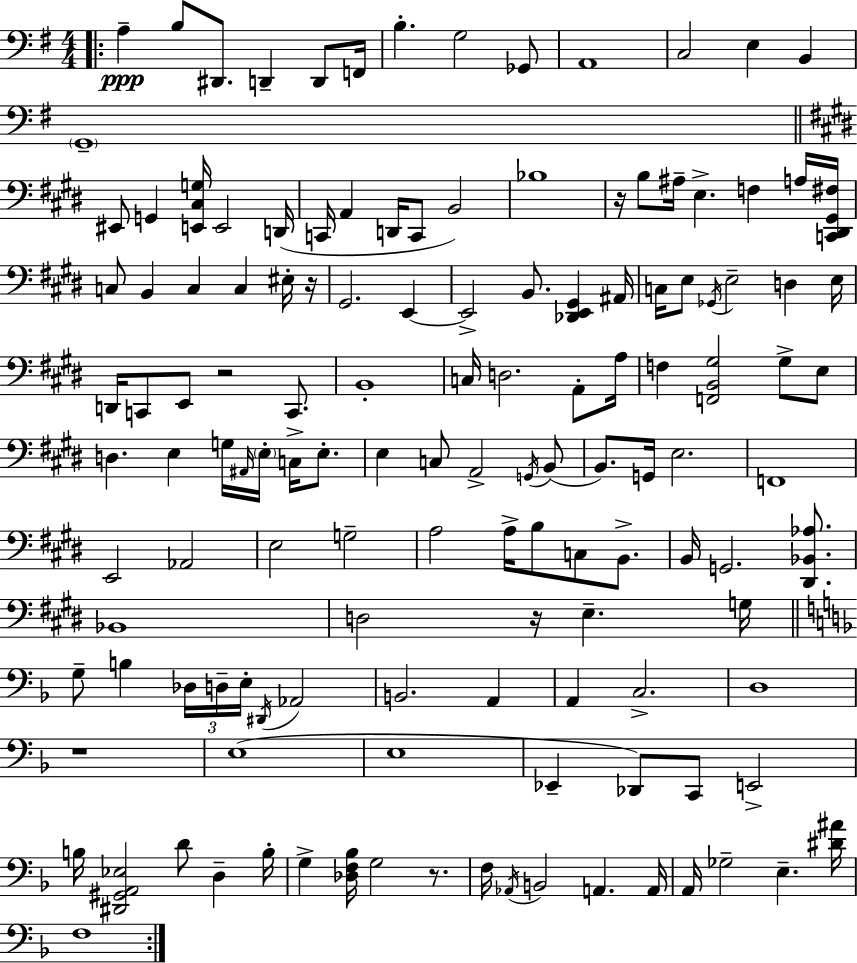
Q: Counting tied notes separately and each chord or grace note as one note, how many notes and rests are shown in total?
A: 135